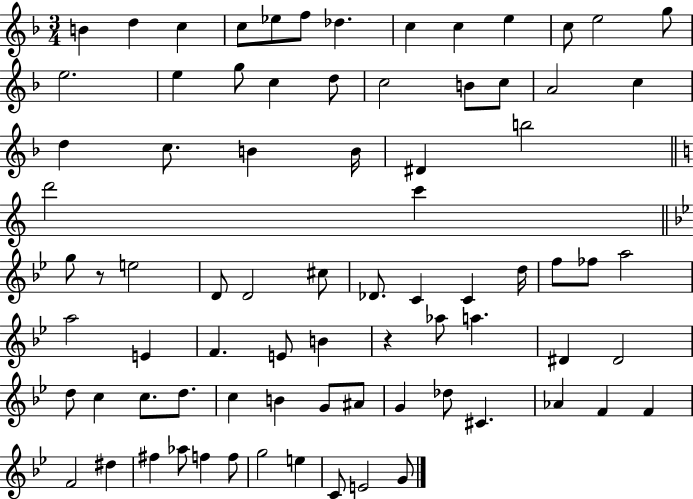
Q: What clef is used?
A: treble